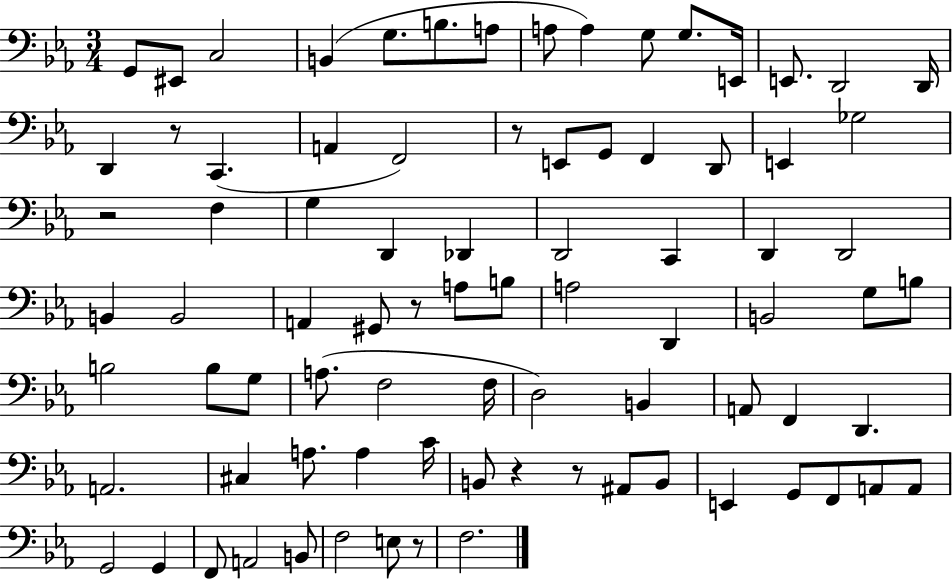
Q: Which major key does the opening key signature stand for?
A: Eb major